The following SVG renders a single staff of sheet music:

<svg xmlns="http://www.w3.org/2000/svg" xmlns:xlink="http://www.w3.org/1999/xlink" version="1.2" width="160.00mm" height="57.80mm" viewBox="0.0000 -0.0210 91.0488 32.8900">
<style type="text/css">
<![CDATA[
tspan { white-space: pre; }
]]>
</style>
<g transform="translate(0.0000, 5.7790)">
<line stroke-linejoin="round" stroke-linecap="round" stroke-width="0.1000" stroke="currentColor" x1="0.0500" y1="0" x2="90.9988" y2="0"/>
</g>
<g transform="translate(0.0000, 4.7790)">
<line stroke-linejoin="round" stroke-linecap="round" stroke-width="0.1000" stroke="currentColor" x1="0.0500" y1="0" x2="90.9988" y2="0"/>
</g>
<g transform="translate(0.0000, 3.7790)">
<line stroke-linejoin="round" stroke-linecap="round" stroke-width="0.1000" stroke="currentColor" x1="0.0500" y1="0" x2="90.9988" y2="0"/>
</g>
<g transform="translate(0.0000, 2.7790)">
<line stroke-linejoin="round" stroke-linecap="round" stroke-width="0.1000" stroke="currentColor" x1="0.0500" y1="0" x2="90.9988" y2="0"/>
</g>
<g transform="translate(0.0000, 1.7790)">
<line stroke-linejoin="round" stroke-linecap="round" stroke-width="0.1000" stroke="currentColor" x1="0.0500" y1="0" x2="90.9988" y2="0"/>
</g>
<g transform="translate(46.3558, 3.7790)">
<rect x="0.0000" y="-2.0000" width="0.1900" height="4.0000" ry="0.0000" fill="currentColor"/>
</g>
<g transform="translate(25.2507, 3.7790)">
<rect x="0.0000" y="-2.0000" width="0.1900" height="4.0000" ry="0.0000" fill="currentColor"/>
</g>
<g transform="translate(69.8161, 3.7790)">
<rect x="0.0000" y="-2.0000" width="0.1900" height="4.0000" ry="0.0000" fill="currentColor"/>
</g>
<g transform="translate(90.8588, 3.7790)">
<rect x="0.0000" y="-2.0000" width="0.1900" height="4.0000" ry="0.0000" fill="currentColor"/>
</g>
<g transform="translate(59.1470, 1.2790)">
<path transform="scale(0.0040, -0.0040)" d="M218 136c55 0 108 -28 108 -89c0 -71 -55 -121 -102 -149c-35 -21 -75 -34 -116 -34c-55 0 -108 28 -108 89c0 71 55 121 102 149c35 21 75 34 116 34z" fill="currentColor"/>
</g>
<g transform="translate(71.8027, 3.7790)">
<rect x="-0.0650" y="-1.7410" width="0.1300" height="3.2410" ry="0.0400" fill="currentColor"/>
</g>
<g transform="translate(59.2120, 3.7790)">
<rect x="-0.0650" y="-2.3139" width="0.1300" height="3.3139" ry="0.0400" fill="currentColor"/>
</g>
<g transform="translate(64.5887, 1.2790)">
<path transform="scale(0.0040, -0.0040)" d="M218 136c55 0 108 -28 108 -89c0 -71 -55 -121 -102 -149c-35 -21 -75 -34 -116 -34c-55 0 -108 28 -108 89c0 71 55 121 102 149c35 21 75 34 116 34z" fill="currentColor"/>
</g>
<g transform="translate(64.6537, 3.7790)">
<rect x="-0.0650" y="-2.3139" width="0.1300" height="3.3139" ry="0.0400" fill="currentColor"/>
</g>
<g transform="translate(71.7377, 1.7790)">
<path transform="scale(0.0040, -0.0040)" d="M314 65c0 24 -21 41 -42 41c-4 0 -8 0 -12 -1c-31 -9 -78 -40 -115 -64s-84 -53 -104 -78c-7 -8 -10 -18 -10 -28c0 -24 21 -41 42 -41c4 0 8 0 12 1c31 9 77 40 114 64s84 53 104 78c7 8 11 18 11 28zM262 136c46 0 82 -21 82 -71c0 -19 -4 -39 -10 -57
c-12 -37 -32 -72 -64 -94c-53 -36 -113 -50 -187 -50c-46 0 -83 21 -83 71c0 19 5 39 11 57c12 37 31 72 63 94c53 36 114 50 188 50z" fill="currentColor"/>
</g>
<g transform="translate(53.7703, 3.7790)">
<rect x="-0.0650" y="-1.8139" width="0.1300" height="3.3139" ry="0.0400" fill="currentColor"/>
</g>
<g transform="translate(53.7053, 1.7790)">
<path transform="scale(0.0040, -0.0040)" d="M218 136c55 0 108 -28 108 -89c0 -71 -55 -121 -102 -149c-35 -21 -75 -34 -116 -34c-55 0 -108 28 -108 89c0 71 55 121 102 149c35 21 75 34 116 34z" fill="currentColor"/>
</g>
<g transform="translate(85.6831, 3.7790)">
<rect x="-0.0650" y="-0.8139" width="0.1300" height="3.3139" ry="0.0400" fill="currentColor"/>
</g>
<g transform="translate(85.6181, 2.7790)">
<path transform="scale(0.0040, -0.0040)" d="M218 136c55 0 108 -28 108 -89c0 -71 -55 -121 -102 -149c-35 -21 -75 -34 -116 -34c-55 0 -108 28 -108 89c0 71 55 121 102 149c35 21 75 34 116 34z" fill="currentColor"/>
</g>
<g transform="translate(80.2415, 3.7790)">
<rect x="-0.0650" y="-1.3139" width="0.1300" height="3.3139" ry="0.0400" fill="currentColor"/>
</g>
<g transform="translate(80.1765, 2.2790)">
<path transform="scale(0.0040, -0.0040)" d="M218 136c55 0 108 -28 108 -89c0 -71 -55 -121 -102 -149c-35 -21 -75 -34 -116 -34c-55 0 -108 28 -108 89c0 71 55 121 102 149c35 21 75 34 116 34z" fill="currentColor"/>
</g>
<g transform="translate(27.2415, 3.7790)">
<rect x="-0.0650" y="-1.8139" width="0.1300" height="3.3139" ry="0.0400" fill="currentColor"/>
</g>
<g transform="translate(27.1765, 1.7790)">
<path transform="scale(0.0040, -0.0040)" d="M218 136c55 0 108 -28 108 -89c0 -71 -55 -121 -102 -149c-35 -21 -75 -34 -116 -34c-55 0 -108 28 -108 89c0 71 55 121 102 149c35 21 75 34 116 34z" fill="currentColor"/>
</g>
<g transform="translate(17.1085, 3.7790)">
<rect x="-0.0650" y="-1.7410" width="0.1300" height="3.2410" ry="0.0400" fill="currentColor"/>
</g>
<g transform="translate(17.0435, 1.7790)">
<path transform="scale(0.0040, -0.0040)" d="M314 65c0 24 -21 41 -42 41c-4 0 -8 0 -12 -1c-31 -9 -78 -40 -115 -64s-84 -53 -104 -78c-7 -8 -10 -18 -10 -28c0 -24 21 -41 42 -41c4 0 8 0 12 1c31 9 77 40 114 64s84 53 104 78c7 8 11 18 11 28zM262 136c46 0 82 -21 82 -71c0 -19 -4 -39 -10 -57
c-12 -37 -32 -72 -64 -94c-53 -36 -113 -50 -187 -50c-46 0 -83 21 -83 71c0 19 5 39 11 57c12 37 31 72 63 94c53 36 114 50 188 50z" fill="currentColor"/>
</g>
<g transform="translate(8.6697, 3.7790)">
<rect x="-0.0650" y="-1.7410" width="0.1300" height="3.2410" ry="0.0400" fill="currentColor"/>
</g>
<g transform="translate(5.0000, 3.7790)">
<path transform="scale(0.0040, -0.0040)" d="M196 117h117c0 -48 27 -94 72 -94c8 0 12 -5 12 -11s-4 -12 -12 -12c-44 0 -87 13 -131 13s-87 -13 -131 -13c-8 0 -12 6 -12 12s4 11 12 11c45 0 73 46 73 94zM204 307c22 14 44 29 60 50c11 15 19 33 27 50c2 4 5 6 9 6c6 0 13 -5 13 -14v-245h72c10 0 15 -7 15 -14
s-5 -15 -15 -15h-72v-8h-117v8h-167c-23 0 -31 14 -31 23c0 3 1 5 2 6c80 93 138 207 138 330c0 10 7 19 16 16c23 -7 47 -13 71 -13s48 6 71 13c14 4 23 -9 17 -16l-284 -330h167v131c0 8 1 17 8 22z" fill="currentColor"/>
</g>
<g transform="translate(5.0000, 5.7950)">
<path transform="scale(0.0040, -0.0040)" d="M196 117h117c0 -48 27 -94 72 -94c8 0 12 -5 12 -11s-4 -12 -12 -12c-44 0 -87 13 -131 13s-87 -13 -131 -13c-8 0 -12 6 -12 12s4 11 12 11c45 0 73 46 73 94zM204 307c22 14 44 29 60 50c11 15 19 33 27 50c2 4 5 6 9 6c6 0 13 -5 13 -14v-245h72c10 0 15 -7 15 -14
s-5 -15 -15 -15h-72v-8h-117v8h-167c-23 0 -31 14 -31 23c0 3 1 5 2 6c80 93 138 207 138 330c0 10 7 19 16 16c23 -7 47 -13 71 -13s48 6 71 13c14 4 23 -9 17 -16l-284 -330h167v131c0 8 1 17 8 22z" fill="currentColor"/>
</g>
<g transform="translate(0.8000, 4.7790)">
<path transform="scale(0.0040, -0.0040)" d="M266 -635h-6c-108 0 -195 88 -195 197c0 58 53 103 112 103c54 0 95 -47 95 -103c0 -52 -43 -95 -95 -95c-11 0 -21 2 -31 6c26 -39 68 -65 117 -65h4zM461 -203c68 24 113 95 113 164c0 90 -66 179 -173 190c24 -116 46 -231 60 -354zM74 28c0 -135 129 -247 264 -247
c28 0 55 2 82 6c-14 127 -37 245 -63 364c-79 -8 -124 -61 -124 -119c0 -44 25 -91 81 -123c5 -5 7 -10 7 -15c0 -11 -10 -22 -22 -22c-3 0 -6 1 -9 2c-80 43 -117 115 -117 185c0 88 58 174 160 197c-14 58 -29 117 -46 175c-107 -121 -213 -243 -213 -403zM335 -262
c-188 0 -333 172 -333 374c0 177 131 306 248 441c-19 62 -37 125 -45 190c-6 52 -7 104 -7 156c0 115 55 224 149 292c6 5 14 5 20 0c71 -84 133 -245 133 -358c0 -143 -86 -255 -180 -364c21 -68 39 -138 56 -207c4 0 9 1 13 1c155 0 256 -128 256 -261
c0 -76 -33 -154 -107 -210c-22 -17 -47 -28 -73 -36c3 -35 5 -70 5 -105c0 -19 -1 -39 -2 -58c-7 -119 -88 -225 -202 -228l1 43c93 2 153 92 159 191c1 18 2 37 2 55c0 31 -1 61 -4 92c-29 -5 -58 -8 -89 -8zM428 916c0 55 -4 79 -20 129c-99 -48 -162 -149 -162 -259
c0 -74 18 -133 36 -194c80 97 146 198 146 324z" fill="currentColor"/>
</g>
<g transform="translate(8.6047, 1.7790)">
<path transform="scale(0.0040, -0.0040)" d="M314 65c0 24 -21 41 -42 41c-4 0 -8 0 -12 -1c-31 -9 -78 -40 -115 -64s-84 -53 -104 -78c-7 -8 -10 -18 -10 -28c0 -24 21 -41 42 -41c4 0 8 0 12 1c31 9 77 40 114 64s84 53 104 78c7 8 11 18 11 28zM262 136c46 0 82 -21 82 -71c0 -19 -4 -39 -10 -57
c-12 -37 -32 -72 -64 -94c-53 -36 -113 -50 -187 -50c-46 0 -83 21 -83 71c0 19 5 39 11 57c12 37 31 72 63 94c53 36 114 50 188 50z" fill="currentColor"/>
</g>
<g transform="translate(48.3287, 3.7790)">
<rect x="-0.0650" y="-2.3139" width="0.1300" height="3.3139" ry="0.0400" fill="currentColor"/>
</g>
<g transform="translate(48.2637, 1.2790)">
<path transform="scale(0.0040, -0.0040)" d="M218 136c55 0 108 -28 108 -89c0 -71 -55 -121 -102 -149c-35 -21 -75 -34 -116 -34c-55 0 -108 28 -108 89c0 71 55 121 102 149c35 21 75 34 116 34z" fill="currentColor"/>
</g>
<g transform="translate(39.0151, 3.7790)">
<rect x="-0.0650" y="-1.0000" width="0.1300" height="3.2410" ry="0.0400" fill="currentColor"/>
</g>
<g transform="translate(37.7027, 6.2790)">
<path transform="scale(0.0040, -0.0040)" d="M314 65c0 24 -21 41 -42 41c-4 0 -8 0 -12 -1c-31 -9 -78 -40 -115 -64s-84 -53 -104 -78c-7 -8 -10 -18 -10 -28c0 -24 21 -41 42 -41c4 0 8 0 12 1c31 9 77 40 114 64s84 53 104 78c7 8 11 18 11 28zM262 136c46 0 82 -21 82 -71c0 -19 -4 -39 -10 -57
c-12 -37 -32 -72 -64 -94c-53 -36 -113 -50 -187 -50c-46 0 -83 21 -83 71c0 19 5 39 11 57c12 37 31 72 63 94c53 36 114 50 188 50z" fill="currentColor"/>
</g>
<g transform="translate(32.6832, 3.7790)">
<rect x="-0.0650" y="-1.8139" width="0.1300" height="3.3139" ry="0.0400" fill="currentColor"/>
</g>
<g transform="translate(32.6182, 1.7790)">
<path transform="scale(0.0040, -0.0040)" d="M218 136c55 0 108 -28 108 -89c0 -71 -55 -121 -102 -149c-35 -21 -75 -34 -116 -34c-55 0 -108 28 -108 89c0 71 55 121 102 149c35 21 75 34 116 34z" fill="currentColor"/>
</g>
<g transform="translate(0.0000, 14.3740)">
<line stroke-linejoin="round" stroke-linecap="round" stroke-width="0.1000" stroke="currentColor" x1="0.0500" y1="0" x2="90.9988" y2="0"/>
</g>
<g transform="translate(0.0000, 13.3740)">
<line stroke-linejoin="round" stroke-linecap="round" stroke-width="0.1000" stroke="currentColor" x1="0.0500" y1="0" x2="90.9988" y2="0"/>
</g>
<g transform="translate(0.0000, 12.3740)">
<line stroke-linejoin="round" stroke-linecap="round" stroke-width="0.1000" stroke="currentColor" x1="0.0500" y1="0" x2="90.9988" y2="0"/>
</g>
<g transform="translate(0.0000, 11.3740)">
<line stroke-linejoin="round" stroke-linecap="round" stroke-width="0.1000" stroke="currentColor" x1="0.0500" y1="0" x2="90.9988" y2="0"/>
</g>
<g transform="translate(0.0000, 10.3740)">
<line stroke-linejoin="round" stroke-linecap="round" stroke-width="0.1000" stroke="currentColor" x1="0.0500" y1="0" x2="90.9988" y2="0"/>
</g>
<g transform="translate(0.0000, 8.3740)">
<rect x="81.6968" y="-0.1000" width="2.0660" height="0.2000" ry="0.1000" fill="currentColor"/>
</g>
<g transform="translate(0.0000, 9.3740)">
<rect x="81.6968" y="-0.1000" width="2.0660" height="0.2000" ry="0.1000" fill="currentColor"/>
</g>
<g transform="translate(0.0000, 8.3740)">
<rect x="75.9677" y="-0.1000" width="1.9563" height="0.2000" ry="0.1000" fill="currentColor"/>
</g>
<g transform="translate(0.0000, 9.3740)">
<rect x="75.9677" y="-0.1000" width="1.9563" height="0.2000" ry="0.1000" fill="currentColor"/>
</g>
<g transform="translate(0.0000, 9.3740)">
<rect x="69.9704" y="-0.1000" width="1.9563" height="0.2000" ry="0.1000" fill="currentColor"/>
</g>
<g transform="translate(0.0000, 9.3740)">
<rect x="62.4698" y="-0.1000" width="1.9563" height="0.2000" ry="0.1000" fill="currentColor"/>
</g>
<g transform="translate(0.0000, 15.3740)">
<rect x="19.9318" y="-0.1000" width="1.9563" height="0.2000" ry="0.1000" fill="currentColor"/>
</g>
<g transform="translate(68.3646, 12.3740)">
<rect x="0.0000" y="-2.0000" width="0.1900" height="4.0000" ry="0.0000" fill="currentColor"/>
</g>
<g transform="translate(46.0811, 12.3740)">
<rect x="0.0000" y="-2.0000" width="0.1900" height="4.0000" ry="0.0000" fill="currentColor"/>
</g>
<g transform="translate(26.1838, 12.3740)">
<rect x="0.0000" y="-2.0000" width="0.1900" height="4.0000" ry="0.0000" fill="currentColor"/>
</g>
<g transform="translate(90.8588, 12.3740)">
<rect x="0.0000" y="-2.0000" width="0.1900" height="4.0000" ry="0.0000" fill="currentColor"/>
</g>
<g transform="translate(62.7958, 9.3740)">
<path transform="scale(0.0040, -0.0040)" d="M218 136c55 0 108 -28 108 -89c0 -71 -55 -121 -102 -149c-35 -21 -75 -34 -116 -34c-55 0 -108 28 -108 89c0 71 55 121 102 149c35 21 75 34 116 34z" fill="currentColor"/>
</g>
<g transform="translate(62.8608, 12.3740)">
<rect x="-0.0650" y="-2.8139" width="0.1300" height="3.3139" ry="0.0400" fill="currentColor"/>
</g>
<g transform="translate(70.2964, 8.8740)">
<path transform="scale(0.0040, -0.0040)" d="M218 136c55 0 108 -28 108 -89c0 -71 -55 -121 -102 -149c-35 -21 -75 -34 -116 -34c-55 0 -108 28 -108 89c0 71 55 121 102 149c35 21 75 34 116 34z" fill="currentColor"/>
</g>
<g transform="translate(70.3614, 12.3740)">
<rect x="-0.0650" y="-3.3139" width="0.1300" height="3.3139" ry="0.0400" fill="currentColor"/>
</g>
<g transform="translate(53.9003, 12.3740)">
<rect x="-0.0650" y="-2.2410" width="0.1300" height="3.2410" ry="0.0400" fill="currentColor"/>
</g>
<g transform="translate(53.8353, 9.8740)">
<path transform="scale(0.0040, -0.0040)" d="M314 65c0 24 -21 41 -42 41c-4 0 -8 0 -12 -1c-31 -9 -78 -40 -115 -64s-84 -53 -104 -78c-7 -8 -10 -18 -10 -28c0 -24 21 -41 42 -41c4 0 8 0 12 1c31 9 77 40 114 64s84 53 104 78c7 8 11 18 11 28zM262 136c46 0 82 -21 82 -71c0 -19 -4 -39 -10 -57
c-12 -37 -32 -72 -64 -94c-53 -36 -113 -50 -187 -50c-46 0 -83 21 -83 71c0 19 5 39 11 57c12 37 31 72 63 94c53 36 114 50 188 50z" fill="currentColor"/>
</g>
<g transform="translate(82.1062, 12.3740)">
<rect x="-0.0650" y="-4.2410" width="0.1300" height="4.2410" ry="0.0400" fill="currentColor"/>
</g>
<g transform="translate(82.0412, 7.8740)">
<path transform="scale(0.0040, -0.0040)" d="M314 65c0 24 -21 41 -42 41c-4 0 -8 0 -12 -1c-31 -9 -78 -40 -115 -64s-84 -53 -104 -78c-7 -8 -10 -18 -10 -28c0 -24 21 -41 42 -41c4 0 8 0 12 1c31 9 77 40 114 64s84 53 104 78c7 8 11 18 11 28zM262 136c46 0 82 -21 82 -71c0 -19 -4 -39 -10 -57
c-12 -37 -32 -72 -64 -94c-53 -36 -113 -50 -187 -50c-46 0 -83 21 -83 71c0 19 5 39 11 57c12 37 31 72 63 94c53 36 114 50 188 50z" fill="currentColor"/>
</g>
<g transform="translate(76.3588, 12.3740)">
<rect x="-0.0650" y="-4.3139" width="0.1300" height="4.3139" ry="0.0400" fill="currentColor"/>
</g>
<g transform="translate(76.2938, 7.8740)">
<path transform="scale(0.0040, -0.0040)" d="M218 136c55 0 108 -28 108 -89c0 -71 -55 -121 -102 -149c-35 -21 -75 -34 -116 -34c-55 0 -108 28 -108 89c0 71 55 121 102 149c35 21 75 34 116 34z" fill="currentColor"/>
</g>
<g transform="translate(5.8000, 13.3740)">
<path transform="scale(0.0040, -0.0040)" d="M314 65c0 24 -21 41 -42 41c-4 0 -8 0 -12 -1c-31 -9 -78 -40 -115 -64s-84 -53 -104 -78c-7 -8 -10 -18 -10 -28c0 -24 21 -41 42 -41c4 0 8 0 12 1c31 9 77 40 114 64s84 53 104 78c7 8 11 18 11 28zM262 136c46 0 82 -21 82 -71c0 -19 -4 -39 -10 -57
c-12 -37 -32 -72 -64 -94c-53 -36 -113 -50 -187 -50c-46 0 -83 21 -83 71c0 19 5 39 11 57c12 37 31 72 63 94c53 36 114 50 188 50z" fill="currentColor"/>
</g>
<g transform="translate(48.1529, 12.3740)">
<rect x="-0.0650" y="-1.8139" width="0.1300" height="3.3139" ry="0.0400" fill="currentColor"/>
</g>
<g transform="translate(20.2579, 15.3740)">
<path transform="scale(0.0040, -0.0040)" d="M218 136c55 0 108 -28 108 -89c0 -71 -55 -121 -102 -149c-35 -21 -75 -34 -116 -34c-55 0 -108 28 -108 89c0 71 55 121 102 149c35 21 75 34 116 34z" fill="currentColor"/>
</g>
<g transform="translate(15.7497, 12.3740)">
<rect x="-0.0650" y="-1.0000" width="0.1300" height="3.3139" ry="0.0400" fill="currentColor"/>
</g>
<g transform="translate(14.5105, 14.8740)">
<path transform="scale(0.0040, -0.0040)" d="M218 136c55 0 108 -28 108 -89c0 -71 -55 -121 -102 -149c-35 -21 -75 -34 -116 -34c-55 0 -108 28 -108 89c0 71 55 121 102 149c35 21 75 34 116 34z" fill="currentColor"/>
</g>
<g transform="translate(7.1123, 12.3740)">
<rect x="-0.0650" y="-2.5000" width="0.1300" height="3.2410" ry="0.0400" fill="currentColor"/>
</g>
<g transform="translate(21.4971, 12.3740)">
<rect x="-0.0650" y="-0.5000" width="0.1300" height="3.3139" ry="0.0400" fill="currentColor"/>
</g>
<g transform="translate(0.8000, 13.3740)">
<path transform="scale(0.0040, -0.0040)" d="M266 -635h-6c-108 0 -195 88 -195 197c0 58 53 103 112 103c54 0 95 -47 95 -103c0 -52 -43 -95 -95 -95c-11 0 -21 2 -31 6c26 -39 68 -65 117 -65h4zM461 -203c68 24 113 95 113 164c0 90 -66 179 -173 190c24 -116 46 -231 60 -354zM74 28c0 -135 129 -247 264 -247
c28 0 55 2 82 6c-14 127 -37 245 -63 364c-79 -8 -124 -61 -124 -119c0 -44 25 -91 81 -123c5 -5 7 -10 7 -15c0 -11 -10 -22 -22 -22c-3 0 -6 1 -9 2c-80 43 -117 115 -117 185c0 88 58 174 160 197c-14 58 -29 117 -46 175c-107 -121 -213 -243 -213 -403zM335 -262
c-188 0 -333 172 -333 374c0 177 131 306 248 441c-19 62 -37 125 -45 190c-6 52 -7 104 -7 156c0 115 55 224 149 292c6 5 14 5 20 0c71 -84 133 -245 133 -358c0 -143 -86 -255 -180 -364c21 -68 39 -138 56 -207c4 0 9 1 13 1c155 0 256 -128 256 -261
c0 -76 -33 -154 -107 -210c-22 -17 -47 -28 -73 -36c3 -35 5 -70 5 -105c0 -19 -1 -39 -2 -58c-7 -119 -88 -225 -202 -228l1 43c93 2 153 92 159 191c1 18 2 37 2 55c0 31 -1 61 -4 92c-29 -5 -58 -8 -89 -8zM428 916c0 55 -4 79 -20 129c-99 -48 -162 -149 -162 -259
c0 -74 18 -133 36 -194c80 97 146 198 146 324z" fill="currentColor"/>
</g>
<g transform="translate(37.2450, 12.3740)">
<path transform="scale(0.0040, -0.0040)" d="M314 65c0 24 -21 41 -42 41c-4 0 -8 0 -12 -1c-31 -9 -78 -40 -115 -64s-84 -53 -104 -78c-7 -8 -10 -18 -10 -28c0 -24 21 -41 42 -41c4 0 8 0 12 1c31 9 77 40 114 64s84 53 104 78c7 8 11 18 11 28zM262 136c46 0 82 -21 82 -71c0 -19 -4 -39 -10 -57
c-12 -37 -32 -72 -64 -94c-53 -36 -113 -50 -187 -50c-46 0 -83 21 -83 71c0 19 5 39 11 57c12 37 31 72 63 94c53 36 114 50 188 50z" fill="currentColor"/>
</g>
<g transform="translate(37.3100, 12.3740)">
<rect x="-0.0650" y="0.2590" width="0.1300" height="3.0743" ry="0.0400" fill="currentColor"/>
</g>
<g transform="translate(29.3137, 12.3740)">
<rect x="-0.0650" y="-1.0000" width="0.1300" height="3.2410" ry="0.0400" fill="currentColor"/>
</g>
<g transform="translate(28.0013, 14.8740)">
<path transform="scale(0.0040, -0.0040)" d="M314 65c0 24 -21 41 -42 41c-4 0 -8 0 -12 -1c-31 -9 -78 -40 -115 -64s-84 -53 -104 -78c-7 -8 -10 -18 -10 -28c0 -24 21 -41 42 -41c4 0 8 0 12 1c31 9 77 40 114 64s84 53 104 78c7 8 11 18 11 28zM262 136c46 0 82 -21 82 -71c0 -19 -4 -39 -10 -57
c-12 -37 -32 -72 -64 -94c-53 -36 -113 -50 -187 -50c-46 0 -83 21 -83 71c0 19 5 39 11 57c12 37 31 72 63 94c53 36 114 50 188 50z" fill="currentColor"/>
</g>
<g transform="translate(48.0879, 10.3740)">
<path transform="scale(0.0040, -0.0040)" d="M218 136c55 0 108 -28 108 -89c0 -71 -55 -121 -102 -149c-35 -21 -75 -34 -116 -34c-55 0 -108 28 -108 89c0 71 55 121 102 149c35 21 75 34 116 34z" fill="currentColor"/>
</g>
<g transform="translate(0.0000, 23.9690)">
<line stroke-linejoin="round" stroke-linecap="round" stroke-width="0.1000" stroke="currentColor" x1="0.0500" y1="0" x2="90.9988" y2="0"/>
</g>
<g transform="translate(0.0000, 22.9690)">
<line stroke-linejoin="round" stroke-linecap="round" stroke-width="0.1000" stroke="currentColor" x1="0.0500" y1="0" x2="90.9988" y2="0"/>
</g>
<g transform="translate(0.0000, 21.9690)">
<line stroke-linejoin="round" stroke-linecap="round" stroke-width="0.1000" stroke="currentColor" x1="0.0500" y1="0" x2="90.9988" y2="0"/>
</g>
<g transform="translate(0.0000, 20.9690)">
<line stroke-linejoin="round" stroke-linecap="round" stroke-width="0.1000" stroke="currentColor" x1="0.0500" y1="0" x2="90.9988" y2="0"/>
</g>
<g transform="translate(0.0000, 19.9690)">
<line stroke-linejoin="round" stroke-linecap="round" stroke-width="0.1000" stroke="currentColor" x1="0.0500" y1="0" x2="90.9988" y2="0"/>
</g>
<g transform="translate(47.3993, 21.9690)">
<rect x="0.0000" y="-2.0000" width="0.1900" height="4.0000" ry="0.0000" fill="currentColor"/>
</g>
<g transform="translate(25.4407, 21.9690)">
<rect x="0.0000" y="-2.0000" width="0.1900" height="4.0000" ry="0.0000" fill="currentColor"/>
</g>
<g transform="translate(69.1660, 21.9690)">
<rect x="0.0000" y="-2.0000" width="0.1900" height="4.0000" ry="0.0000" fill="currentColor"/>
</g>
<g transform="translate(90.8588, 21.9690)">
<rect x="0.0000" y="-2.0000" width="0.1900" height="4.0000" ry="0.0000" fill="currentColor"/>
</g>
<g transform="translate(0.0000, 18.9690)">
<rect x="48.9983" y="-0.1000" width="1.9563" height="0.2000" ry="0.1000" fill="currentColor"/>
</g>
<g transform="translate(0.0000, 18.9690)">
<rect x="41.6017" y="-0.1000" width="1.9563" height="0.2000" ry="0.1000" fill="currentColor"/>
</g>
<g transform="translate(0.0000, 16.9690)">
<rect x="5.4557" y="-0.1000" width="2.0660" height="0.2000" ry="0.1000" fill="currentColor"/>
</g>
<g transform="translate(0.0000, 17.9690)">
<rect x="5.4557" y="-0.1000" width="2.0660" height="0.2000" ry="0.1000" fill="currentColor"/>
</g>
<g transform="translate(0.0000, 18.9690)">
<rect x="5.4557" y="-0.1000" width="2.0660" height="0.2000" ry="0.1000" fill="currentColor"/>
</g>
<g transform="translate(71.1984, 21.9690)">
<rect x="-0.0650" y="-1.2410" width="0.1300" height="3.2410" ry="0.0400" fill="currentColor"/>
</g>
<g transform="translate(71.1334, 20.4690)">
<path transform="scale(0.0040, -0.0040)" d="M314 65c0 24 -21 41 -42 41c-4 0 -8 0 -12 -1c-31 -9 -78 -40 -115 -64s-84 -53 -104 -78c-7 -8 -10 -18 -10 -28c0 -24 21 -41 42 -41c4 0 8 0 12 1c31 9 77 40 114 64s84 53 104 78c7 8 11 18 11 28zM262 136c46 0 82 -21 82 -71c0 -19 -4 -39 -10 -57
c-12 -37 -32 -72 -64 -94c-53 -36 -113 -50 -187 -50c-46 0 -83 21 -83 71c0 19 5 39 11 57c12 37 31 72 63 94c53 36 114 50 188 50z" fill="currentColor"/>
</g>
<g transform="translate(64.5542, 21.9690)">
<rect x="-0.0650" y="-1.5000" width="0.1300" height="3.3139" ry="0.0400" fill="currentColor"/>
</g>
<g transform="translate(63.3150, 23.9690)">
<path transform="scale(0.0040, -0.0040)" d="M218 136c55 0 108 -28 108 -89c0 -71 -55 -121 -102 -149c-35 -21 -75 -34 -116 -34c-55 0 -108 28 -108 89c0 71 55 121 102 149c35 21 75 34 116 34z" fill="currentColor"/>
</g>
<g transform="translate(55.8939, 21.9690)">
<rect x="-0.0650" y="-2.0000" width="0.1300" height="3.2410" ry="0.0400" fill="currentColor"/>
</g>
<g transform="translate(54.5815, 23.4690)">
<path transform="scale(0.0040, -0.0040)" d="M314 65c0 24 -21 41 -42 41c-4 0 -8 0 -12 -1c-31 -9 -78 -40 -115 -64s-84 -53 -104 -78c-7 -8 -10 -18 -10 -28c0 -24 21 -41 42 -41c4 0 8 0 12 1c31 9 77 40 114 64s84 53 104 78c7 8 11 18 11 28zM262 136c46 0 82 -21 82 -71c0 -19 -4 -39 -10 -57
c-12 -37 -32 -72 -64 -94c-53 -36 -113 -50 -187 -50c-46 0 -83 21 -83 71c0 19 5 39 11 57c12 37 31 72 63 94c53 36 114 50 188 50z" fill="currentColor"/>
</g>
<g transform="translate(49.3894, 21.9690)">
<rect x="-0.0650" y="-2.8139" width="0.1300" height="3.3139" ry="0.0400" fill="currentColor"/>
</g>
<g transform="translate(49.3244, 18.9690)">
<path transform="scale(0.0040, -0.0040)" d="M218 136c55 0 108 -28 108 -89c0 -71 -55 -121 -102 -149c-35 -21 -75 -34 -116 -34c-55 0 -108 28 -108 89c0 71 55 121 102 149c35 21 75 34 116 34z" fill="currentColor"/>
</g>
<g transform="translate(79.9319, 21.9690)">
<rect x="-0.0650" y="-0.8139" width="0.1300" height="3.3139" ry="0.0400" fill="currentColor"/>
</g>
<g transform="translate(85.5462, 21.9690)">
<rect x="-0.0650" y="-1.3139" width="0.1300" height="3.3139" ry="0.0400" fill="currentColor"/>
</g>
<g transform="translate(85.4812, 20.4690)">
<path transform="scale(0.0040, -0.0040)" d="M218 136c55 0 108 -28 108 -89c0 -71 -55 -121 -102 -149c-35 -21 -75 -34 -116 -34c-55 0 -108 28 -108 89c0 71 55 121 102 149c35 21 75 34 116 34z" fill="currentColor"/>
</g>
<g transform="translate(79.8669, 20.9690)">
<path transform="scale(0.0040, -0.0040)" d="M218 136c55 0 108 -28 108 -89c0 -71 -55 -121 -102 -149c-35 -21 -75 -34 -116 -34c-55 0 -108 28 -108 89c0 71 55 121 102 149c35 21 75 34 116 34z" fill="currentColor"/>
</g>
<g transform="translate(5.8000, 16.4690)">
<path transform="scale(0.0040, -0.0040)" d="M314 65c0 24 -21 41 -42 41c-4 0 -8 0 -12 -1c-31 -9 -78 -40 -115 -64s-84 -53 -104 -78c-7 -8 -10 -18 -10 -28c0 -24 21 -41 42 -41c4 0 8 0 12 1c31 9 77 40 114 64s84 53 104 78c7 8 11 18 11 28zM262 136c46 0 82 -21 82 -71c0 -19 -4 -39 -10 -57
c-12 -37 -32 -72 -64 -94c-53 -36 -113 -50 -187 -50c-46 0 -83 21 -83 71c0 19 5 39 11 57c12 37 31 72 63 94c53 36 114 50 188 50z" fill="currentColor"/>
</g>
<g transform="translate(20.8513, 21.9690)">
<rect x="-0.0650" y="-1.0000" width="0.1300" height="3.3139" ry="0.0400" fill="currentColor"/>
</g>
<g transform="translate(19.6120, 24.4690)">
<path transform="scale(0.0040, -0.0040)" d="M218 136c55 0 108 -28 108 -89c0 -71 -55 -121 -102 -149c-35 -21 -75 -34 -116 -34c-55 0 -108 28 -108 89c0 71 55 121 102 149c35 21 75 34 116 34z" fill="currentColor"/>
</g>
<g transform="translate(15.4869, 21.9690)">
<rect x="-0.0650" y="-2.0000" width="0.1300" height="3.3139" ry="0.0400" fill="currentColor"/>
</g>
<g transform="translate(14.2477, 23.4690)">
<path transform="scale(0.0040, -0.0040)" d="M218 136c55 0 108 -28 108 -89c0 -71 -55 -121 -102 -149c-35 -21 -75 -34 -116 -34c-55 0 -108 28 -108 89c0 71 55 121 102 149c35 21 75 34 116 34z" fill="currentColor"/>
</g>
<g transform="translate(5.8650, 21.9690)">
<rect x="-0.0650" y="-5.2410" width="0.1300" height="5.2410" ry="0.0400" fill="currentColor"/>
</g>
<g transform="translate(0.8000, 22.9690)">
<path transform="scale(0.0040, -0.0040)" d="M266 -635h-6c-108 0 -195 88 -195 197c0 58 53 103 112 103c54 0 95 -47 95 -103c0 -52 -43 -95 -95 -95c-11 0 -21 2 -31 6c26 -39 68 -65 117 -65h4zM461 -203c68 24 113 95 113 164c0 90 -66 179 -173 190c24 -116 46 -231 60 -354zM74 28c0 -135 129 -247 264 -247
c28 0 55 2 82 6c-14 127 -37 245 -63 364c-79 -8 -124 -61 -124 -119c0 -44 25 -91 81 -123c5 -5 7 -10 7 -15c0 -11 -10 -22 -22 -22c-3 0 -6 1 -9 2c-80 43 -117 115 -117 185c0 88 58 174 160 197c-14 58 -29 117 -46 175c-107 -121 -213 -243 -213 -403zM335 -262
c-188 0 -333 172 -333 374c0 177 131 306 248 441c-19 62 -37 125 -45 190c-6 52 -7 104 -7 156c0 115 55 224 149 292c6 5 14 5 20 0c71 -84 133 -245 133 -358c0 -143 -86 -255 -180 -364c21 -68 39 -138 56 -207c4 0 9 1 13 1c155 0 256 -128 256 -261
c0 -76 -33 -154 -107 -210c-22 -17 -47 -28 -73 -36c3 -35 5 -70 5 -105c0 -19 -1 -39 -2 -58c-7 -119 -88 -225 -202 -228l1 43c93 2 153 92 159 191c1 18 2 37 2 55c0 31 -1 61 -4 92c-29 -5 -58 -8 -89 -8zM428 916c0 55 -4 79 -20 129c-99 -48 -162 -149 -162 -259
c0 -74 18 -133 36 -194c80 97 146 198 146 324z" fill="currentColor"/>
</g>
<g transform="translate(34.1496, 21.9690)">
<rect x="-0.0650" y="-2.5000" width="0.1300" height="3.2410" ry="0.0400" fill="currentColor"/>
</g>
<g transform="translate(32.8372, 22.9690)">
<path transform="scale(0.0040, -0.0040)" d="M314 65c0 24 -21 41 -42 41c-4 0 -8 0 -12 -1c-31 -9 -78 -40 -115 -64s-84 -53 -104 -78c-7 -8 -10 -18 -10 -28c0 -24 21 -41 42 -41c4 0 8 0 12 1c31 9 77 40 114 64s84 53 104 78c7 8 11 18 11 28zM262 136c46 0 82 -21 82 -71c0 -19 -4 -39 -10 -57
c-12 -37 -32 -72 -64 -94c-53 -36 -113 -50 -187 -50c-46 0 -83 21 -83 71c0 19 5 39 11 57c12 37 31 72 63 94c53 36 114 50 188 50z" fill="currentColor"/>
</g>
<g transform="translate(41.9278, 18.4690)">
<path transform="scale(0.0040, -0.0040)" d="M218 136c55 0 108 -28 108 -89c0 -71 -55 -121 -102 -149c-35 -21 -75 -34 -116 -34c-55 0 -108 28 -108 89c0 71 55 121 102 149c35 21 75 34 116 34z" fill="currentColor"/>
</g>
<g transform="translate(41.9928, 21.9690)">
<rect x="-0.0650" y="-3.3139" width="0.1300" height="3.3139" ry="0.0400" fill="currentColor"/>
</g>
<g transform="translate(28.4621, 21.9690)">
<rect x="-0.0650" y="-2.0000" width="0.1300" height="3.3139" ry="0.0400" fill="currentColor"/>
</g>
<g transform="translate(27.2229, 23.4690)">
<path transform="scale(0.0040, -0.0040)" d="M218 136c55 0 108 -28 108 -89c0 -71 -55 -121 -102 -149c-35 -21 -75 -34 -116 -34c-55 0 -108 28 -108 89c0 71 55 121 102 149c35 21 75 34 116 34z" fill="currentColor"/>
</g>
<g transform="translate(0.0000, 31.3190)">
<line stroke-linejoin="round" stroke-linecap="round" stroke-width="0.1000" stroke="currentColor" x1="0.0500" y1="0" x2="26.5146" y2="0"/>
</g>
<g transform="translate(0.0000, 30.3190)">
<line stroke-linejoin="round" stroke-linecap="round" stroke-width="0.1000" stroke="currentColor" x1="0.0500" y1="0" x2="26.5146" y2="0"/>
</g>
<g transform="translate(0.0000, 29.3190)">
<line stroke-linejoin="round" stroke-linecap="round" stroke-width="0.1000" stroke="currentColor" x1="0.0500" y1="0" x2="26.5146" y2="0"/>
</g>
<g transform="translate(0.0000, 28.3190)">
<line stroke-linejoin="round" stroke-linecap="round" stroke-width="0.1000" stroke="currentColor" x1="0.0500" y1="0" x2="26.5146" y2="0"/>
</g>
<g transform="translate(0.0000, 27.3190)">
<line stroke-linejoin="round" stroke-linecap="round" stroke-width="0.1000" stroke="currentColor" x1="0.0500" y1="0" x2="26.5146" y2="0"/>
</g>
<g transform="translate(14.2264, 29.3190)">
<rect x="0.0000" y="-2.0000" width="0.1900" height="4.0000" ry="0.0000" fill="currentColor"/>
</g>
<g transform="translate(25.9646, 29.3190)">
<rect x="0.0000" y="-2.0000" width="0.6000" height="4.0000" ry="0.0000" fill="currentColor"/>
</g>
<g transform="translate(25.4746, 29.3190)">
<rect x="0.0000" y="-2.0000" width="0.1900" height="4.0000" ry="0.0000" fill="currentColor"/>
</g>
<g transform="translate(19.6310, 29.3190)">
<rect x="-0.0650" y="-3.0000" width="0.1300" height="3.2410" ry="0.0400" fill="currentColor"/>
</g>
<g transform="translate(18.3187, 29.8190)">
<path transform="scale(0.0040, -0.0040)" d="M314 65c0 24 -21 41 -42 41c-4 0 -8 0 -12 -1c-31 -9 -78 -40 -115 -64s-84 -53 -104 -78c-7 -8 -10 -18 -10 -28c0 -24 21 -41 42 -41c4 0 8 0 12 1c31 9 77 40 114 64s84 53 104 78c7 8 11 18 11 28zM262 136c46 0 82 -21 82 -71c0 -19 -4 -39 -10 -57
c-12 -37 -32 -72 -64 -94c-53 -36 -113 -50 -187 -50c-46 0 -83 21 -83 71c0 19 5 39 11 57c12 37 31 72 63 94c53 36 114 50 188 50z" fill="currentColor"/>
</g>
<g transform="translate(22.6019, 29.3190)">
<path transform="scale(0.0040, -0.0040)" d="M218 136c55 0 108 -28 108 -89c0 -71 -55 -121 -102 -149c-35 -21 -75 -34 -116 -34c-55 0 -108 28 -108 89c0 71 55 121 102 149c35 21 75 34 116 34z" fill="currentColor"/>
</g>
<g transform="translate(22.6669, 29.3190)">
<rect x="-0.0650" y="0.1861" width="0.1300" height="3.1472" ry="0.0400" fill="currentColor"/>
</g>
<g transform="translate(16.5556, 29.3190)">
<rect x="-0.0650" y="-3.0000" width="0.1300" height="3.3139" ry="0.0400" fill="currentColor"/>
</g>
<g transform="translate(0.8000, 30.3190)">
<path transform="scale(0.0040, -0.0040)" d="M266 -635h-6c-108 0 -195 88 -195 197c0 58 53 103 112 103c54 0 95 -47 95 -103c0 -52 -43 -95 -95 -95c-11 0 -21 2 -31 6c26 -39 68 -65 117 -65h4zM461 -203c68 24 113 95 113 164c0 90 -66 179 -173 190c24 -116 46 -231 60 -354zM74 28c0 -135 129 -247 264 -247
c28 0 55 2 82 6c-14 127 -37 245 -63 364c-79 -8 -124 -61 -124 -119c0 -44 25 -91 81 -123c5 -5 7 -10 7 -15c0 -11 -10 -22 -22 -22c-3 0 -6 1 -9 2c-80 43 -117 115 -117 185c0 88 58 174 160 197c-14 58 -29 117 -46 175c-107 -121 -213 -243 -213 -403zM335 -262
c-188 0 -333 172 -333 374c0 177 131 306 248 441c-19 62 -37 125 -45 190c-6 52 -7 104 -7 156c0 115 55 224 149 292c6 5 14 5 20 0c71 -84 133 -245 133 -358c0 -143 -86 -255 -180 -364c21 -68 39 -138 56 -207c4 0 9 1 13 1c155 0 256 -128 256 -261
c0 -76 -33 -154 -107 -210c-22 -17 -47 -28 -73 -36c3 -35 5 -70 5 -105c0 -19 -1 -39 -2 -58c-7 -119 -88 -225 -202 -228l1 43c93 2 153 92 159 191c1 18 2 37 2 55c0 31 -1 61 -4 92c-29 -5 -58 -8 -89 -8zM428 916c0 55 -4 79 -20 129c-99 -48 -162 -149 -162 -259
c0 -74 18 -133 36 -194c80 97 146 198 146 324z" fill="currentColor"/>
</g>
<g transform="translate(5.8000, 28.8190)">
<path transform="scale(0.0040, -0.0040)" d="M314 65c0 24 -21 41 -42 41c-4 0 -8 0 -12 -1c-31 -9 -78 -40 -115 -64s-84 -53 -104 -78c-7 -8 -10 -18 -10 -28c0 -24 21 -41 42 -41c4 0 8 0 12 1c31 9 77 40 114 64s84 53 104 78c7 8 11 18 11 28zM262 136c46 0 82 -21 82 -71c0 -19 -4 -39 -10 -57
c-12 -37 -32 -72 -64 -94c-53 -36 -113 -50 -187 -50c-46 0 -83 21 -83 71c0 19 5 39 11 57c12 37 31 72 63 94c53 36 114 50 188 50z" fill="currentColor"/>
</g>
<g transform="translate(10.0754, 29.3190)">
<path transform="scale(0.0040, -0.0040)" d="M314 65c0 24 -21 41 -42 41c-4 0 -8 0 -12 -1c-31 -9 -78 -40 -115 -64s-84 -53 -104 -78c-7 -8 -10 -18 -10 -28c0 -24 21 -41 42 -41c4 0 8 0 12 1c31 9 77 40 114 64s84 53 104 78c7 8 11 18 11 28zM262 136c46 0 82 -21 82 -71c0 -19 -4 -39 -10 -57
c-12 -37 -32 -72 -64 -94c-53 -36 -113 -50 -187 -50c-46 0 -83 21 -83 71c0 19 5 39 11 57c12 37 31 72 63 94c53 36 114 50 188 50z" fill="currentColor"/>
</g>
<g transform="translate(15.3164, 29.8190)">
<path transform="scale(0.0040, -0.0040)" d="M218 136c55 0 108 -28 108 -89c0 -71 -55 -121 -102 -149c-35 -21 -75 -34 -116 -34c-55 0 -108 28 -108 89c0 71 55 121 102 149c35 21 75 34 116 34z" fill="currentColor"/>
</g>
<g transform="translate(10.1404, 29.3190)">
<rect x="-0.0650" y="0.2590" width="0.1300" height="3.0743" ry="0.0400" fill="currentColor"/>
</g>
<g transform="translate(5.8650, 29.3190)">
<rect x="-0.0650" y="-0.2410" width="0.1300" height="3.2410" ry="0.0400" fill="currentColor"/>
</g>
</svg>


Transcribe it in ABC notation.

X:1
T:
M:4/4
L:1/8
K:C
f4 f4 | f2 f2 D4 | g2 f2 g2 g2 | f4 e2 d2 |
G4 D2 C2 | D4 B4 | f2 g4 a2 | b2 d'2 d'4 |
f'4 F2 D2 | F2 G4 b2 | a2 F4 E2 | e4 d2 e2 |
c4 B4 | A2 A4 B2 |]